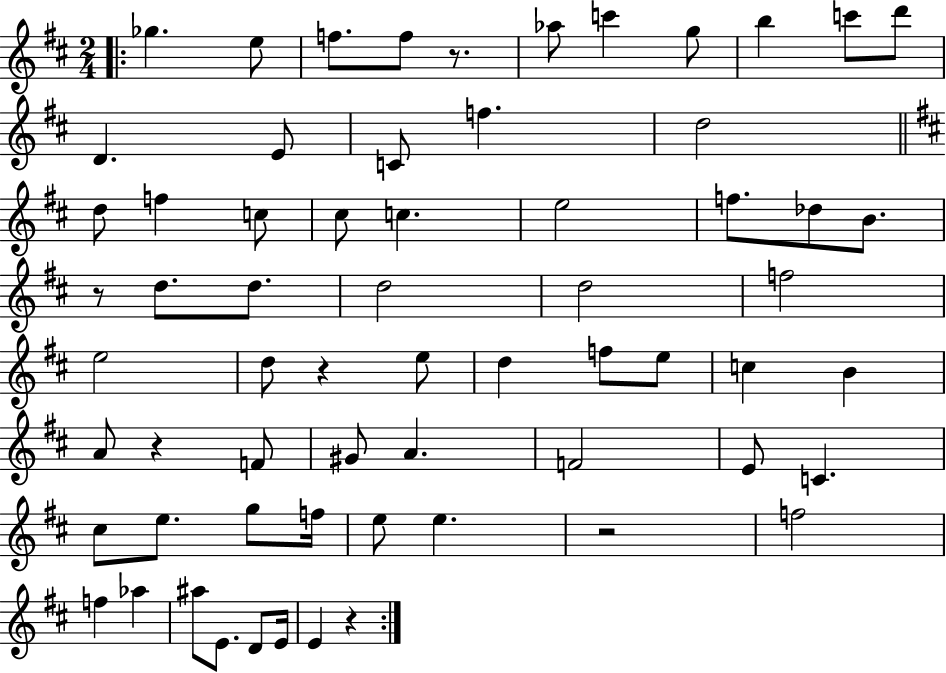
X:1
T:
M:2/4
L:1/8
K:D
|: _g3 e | =f3/2 =f z3/2 | _a =c'2 g | b2 =c' d' |
D3 E | =C =f3 | d4 ||
K:D
d =f2 =c | c =c3 | e4 | =f3/2 _d B3/2 |
z d3/2 d3/2 | d4 | d4 | =f4 |
e4 | d z2 e | d2 =f e | =c2 B2 |
A z2 =F | ^G A3 | =F4 | E =C3 |
c e3/2 g =f/2 | e e3 | z4 | =f4 |
=f2 _a2 | ^a E3/2 D E/2 | E2 z2 :|